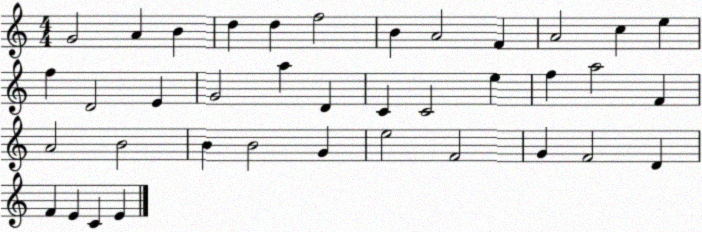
X:1
T:
M:4/4
L:1/8
K:C
G4 A2 B2 | d2 d2 f4 | B2 A4 F2 | A4 c2 e2 |
f2 D4 E2 | G4 a2 D2 | C2 C4 e2 | f2 a4 F2 |
A4 B4 | B2 B4 G2 | e4 F4 | G2 F4 D2 |
F2 E2 C2 E2 |]